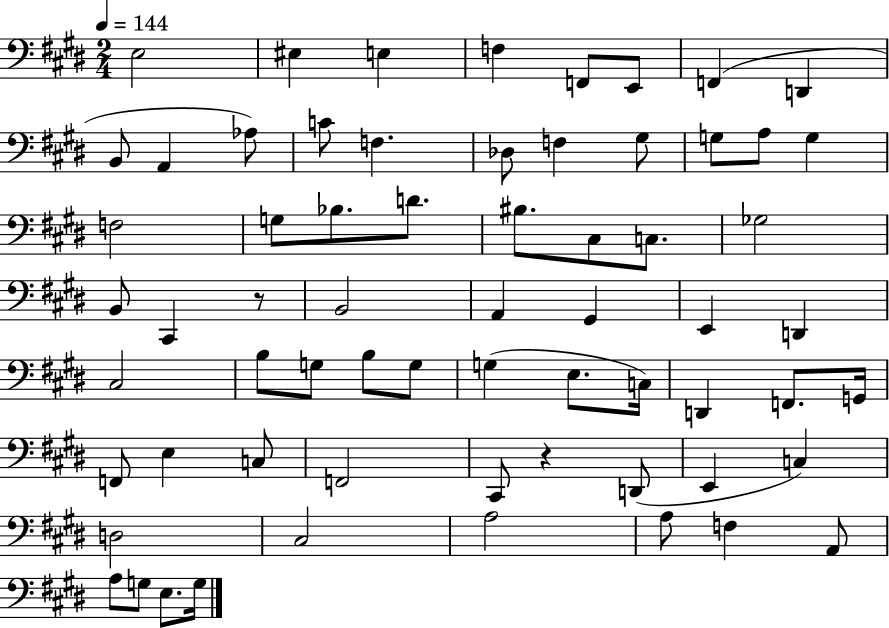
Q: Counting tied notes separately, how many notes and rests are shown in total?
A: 65